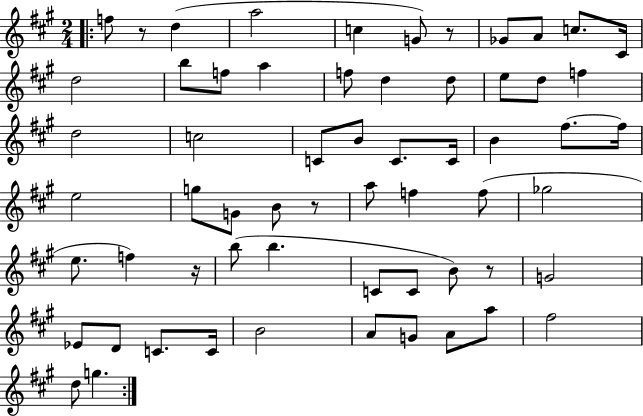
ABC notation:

X:1
T:
M:2/4
L:1/8
K:A
|: =f z (d2 | a4 | =c2 =G) z | _G A =c3/2 ^C/2 |
d4 | b =f a2 | =f d2 d | e d =f2 |
d4 | =c4 | =C B =C3/2 =C/2 | B2 f3/2- f/2 |
e4 | =g =G B z | a =f2 (=f | _g4 |
e3/2 =f2) z/2 | (b b3 | =C =C B) z | =G4 |
_E D =C3/2 =C/2 | B4 | A =G A a | f4 |
d =g3 :|